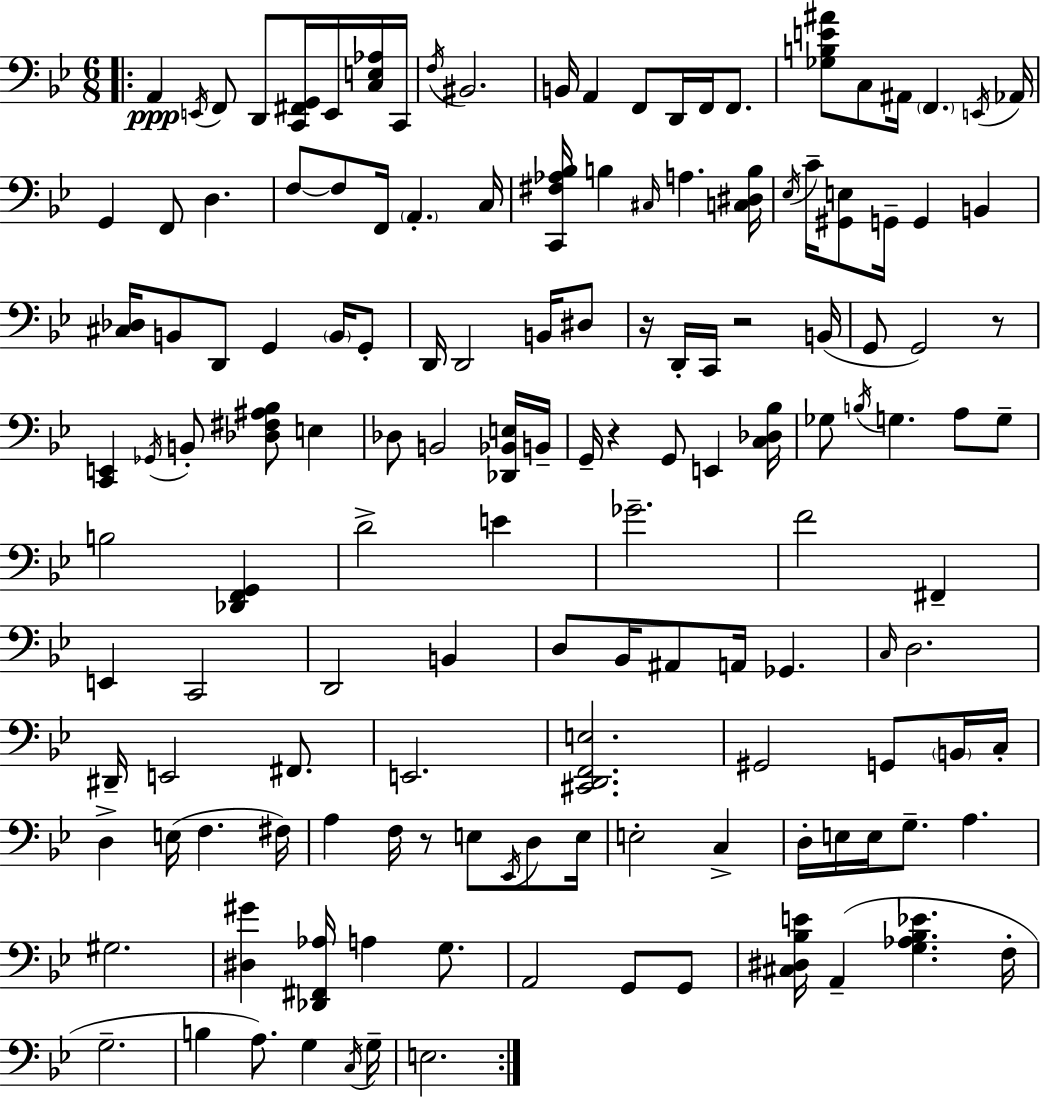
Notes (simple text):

A2/q {E2/s} F2/e D2/e [C2,F#2,G2]/s E2/s [C3,E3,Ab3]/s C2/s {F3/s} B#2/h. B2/s A2/q F2/e D2/s F2/s F2/e. [Gb3,B3,E4,A#4]/e C3/e A#2/s F2/q. {E2/s} Ab2/s G2/q F2/e D3/q. F3/e F3/e F2/s A2/q. C3/s [C2,F#3,Ab3,Bb3]/s B3/q {C#3/s} A3/q. [C3,D#3,B3]/s {Eb3/s} C4/s [G#2,E3]/e G2/s G2/q B2/q [C#3,Db3]/s B2/e D2/e G2/q B2/s G2/e D2/s D2/h B2/s D#3/e R/s D2/s C2/s R/h B2/s G2/e G2/h R/e [C2,E2]/q {Gb2/s} B2/e [Db3,F#3,A#3,Bb3]/e E3/q Db3/e B2/h [Db2,Bb2,E3]/s B2/s G2/s R/q G2/e E2/q [C3,Db3,Bb3]/s Gb3/e {B3/s} G3/q. A3/e G3/e B3/h [Db2,F2,G2]/q D4/h E4/q Gb4/h. F4/h F#2/q E2/q C2/h D2/h B2/q D3/e Bb2/s A#2/e A2/s Gb2/q. {C3/s} D3/h. D#2/s E2/h F#2/e. E2/h. [C#2,D2,F2,E3]/h. G#2/h G2/e B2/s C3/s D3/q E3/s F3/q. F#3/s A3/q F3/s R/e E3/e {Eb2/s} D3/e E3/s E3/h C3/q D3/s E3/s E3/s G3/e. A3/q. G#3/h. [D#3,G#4]/q [Db2,F#2,Ab3]/s A3/q G3/e. A2/h G2/e G2/e [C#3,D#3,Bb3,E4]/s A2/q [G3,Ab3,Bb3,Eb4]/q. F3/s G3/h. B3/q A3/e. G3/q {C3/s} G3/s E3/h.